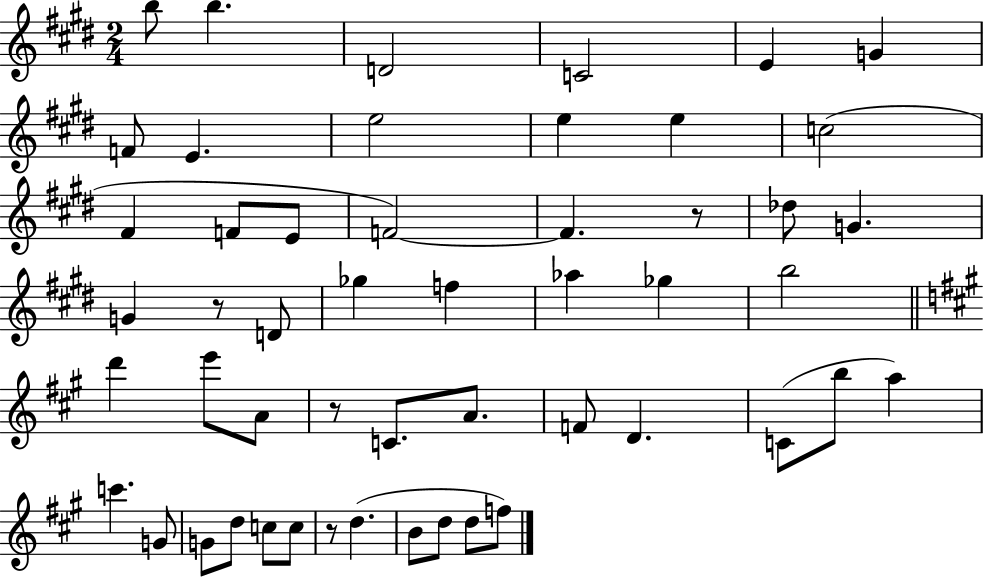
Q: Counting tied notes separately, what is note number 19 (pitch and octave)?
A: G4